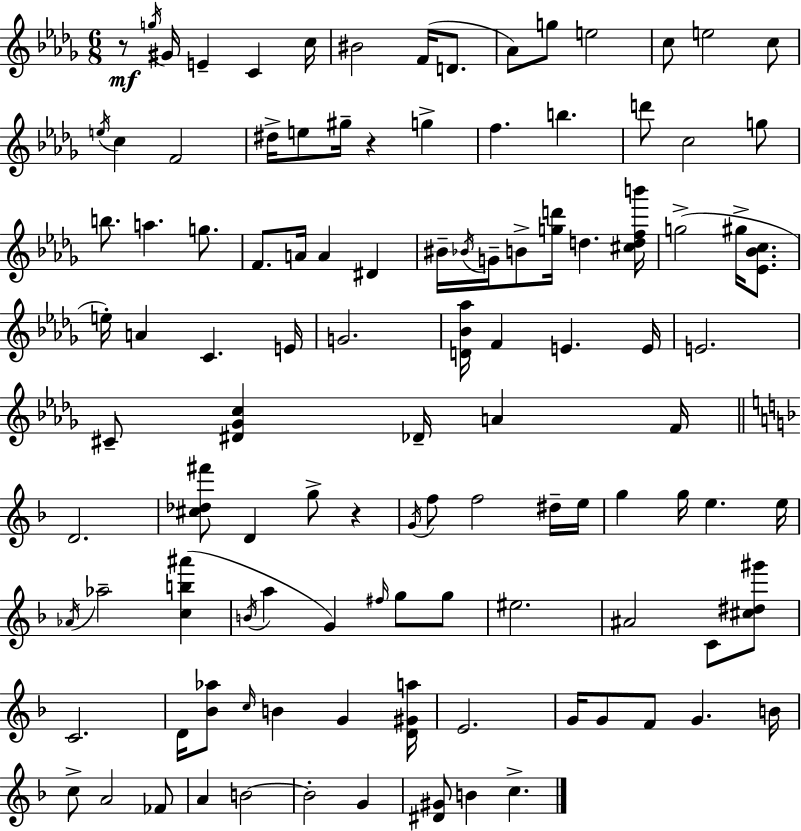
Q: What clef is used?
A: treble